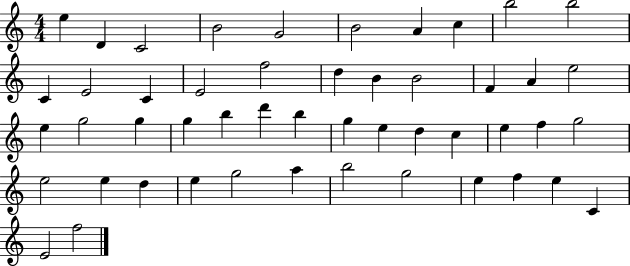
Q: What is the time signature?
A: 4/4